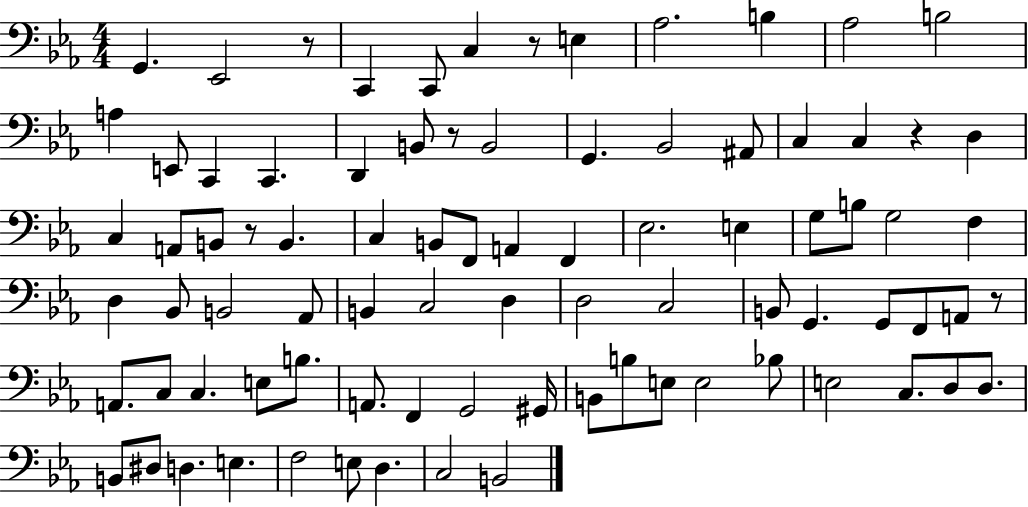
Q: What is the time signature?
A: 4/4